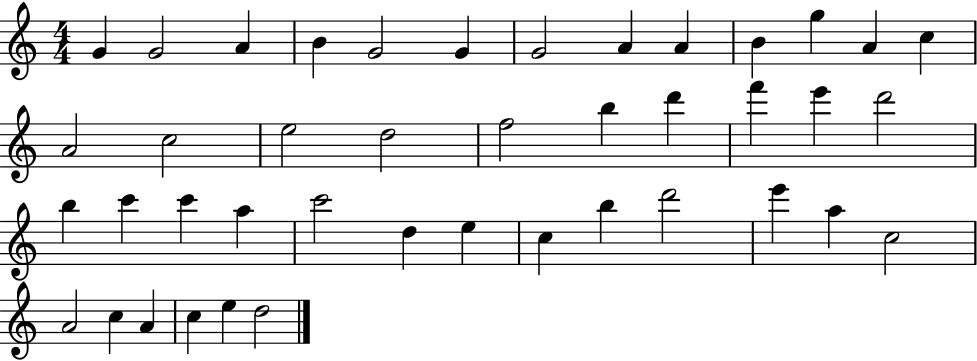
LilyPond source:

{
  \clef treble
  \numericTimeSignature
  \time 4/4
  \key c \major
  g'4 g'2 a'4 | b'4 g'2 g'4 | g'2 a'4 a'4 | b'4 g''4 a'4 c''4 | \break a'2 c''2 | e''2 d''2 | f''2 b''4 d'''4 | f'''4 e'''4 d'''2 | \break b''4 c'''4 c'''4 a''4 | c'''2 d''4 e''4 | c''4 b''4 d'''2 | e'''4 a''4 c''2 | \break a'2 c''4 a'4 | c''4 e''4 d''2 | \bar "|."
}